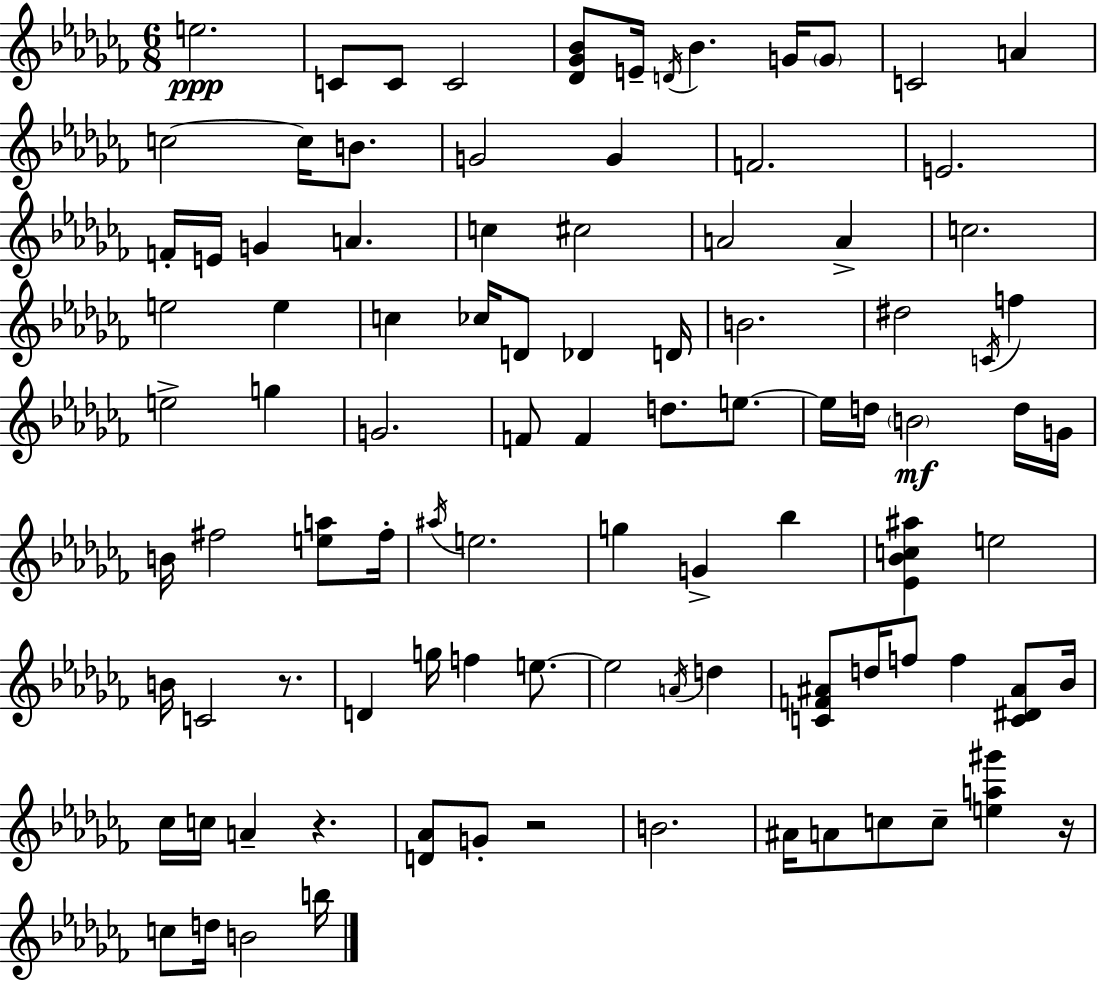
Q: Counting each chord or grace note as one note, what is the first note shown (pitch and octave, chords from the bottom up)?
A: E5